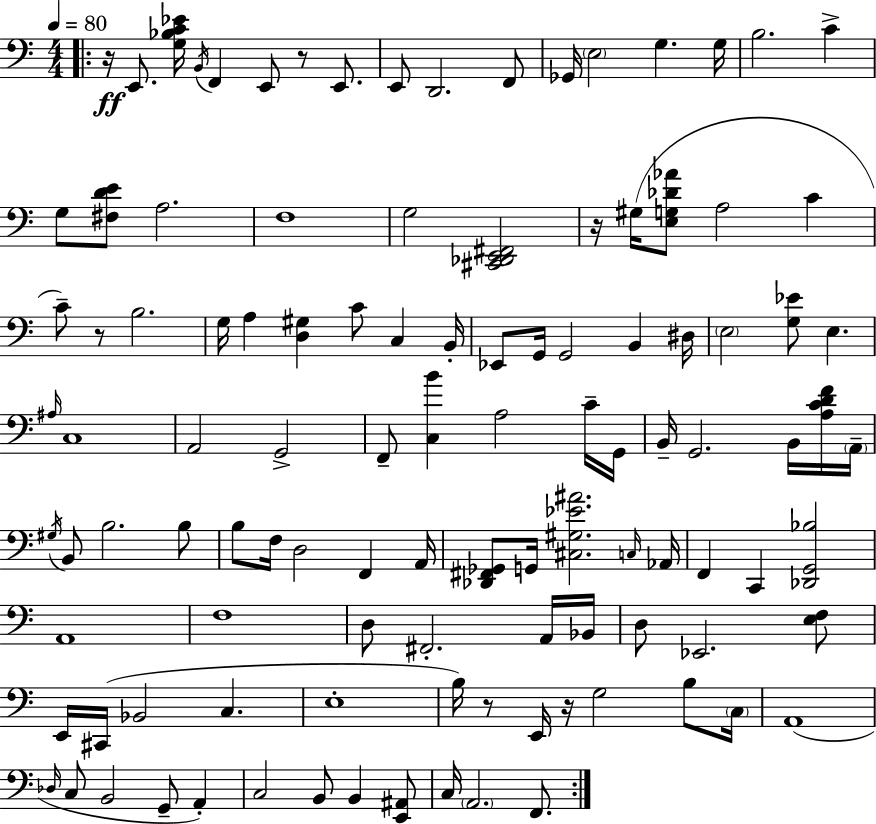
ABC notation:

X:1
T:
M:4/4
L:1/8
Q:1/4=80
K:Am clef=bass
|: !ff!z/2 E,,3/2 [G,_B,C_E]/2 {/=B,,/2} F,,2 =E,, z =E,,3/2 | E,, D,,6 F,, | _G,,/2 E,4 =G,3 =G,/2 | B,6 !accent!C2 |
G, [^F,DE] A,6 | F,8 | G,4 [^C,,_D,,E,,^F,,]4 | z/2 (^G,/2 [E,=G,_D_A] =A,4 C2 |
!tenuto!C) z B,6 | G,/2 A,2 [D,^G,]2 C C,2 .B,,/2 | _E,, G,,/2 G,,4 B,,2 ^D,/2 | E,4 [G,_E] =E,3 |
{^A,/2} C,8 | A,,4 !accent!G,,4 | !tenuto!F,, [C,B]2 A,4 !tenuto!C/2 G,,/2 | !tenuto!B,,/2 G,,6 B,,/2 [A,CDF]/2 !tenuto!A,,/2 |
{/^G,/2} B,, B,6 B, | B, F,/2 D,4 F,,2 A,,/2 | [_D,,^F,,_G,,] =G,,/2 [^C,^G,_E^A]6 {=C,/2} _A,,/2 | F,,2 C,,2 [_D,,G,,_B,]4 |
A,,8 | F,8 | D, .^F,,6 A,,/2 _B,,/2 | D, _E,,6 [=E,F,] |
E,,/2 (^C,,/2 _B,,4 =C,3 | .E,8 | B,/2) z E,,/2 z/2 G,4 B, C,/2 | (A,,8 |
{_D,/2} C, B,,4 !tenuto!G,, .A,,2) | C,4 B,, B,,2 [E,,^A,,] | C,/2 A,,6 F,,3/2 :|